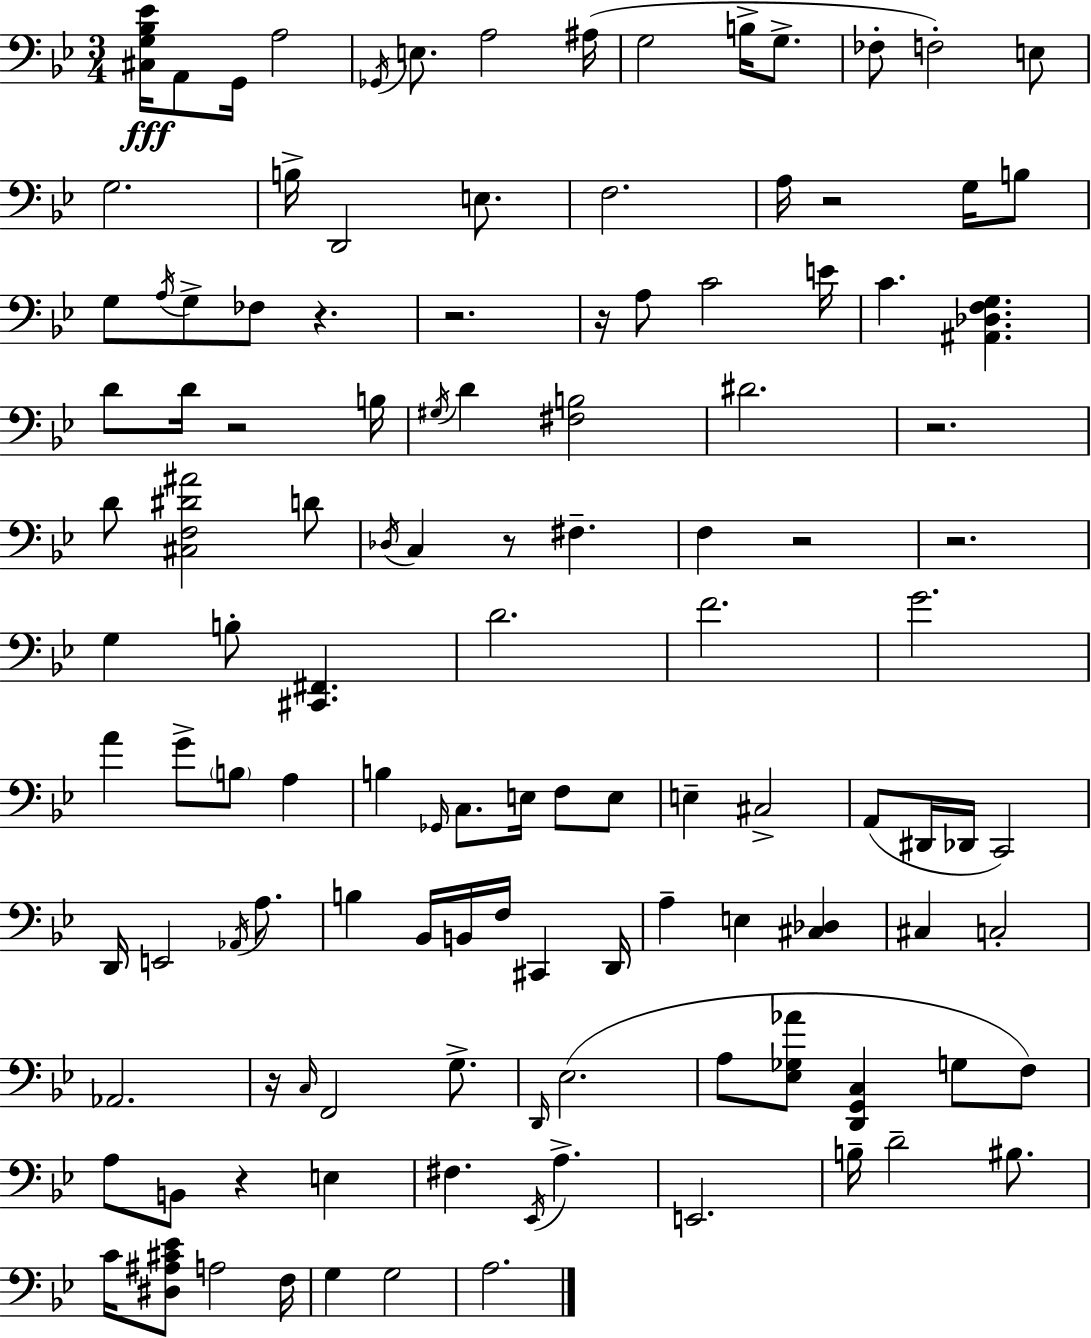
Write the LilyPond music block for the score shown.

{
  \clef bass
  \numericTimeSignature
  \time 3/4
  \key g \minor
  <cis g bes ees'>16\fff a,8 g,16 a2 | \acciaccatura { ges,16 } e8. a2 ais16( | g2 b16-> g8.-> | fes8-. f2-.) e8 | \break g2. | b16-> d,2 e8. | f2. | a16 r2 g16 b8 | \break g8 \acciaccatura { a16 } g8-> fes8 r4. | r2. | r16 a8 c'2 e'16 | c'4. <ais, des f g>4. | \break d'8 d'16 r2 b16 | \acciaccatura { gis16 } d'4 <fis b>2 | dis'2. | r2. | \break d'8 <cis f dis' ais'>2 d'8 | \acciaccatura { des16 } c4 r8 fis4.-- | f4 r2 | r2. | \break g4 b8-. <cis, fis,>4. | d'2. | f'2. | g'2. | \break a'4 g'8-> \parenthesize b8 a4 | b4 \grace { ges,16 } c8. e16 f8 e8 | e4-- cis2-> | a,8( dis,16 des,16 c,2) | \break d,16 e,2 \acciaccatura { aes,16 } a8. | b4 bes,16 b,16 f16 cis,4 d,16 | a4-- e4 <cis des>4 | cis4 c2-. | \break aes,2. | r16 \grace { c16 } f,2 g8.-> | \grace { d,16 } ees2.( | a8 <ees ges aes'>8 <d, g, c>4 g8 f8) | \break a8 b,8 r4 e4 | fis4. \acciaccatura { ees,16 } a4.-> | e,2. | b16-- d'2-- bis8. | \break c'16 <dis ais cis' ees'>8 a2 f16 | g4 g2 | a2. | \bar "|."
}